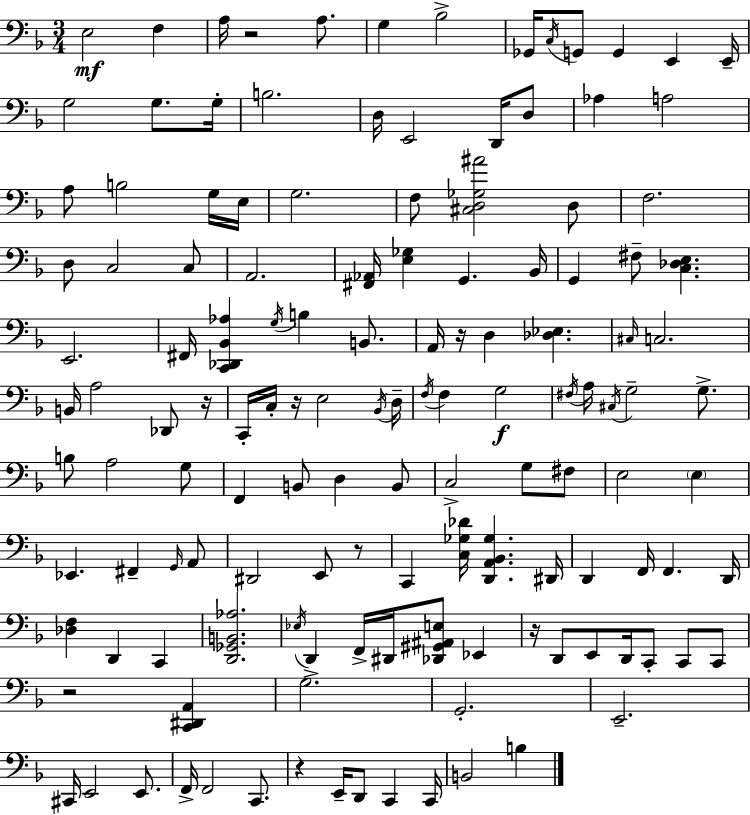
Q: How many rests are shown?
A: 8